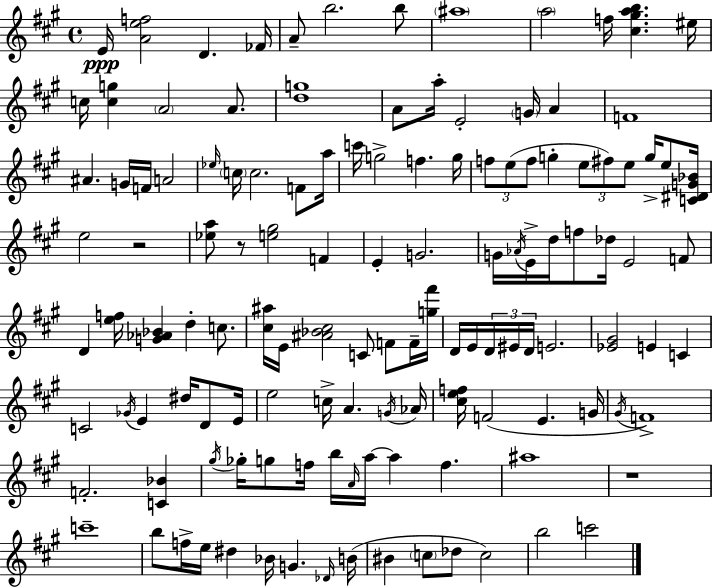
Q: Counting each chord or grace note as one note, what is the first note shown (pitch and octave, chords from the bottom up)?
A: E4